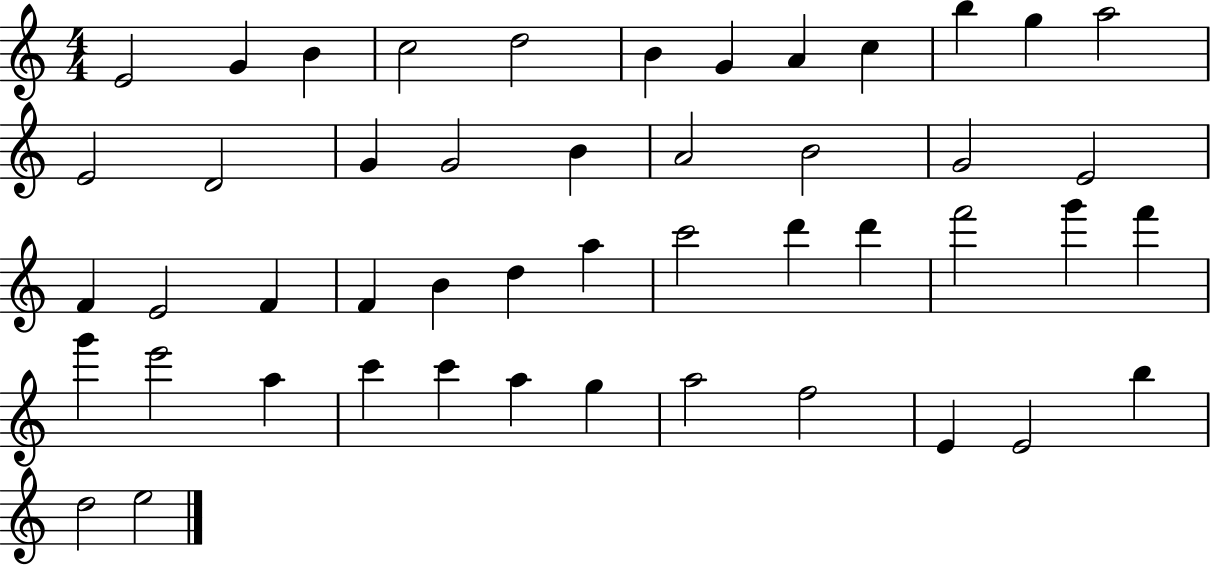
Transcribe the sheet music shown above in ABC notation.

X:1
T:
M:4/4
L:1/8
K:C
E4 G2 B2 | c4 d4 | B2 G2 A2 c2 | b2 g2 a4 |
E4 D4 | G2 G4 B2 | A4 B4 | G4 E4 |
F2 E4 F2 | F2 B2 d2 a2 | c'4 d'2 d'2 | f'4 g'2 f'2 |
g'2 e'4 a2 | c'2 c'2 a2 g2 | a4 f4 | E2 E4 b2 |
d4 e4 |]